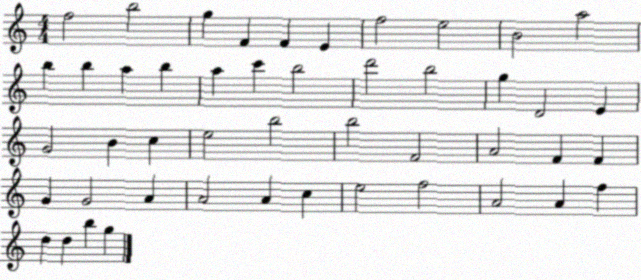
X:1
T:
M:4/4
L:1/8
K:C
f4 b4 | g2 F2 F2 E2 | f4 e4 | B4 a4 |
b2 b2 a2 b2 | a2 c'2 b4 | d'4 b4 | g2 D4 E2 |
G4 B2 c2 | e4 b4 | b4 F4 | A4 F2 F2 |
G2 G4 A2 | A4 A2 c2 | e4 f4 | A4 A2 f2 |
d2 d2 b2 g2 |]